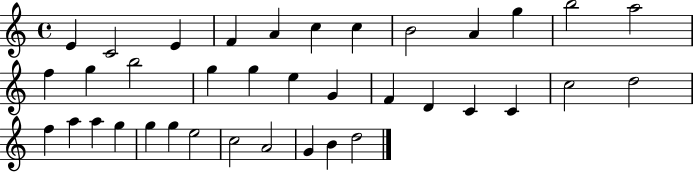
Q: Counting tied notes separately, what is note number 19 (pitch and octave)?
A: G4